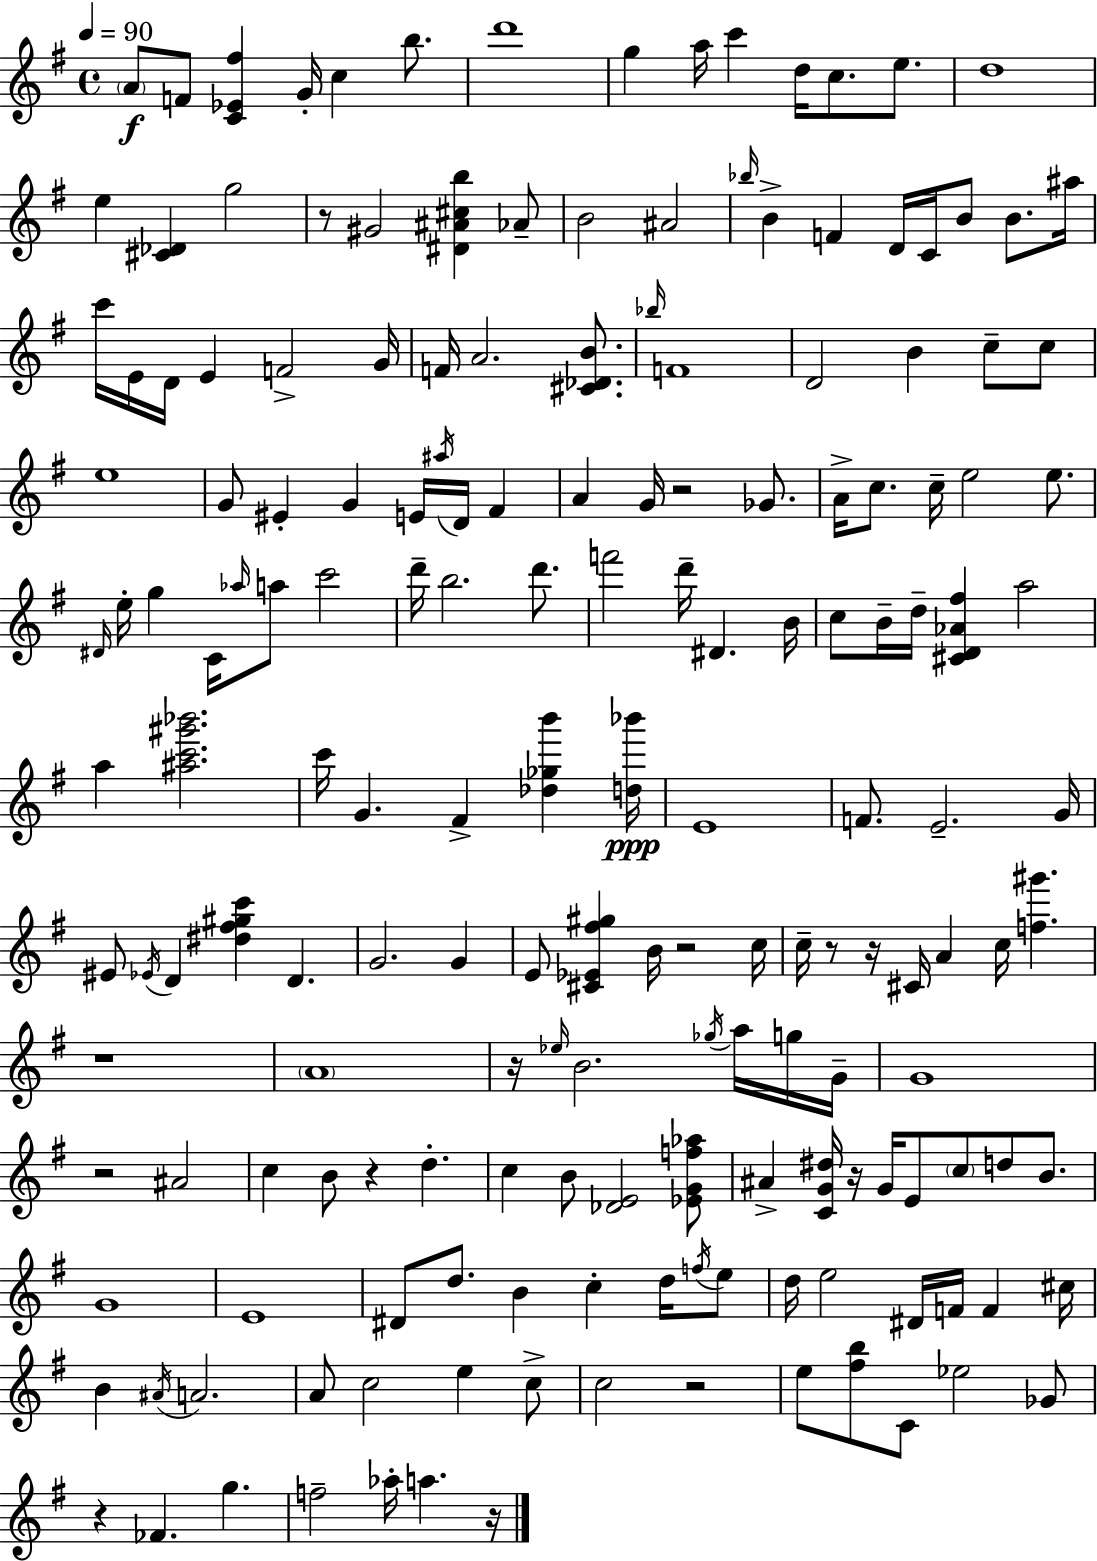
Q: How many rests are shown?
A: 13